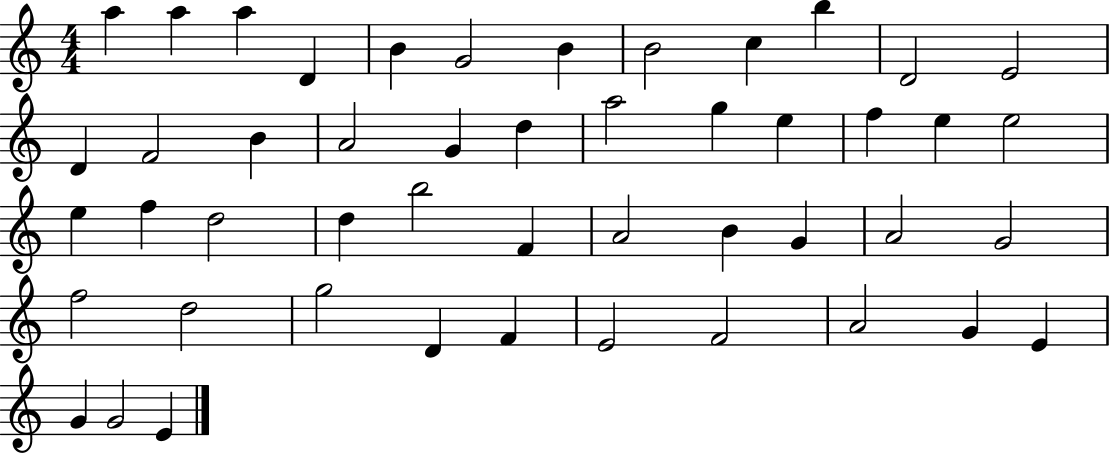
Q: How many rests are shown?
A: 0